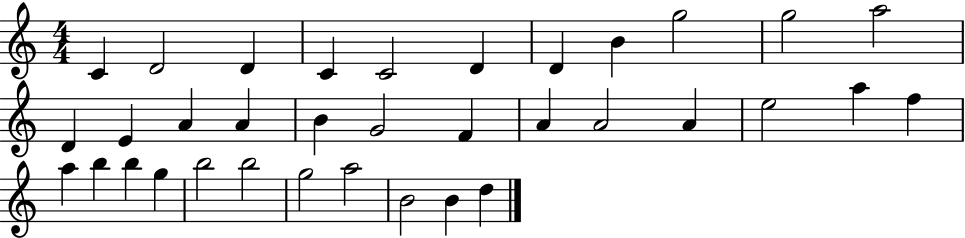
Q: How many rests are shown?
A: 0